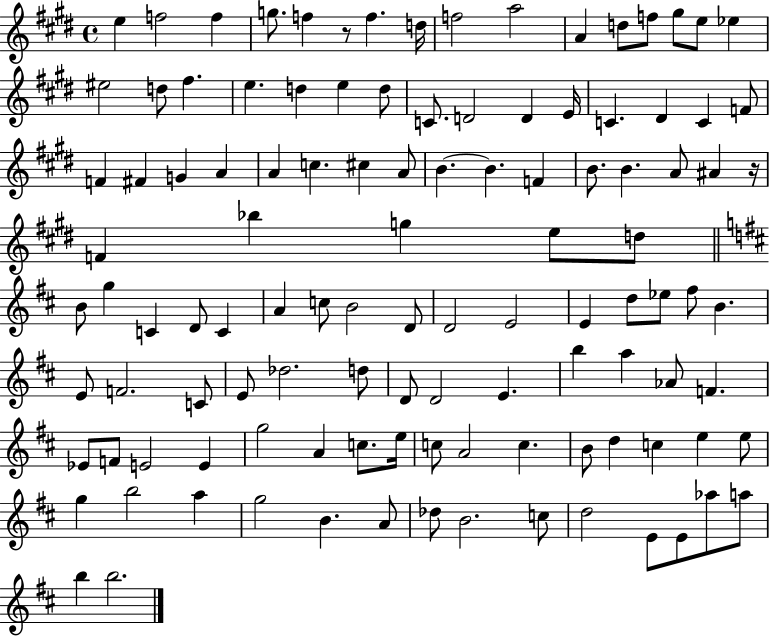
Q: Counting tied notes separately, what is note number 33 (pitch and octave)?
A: G4